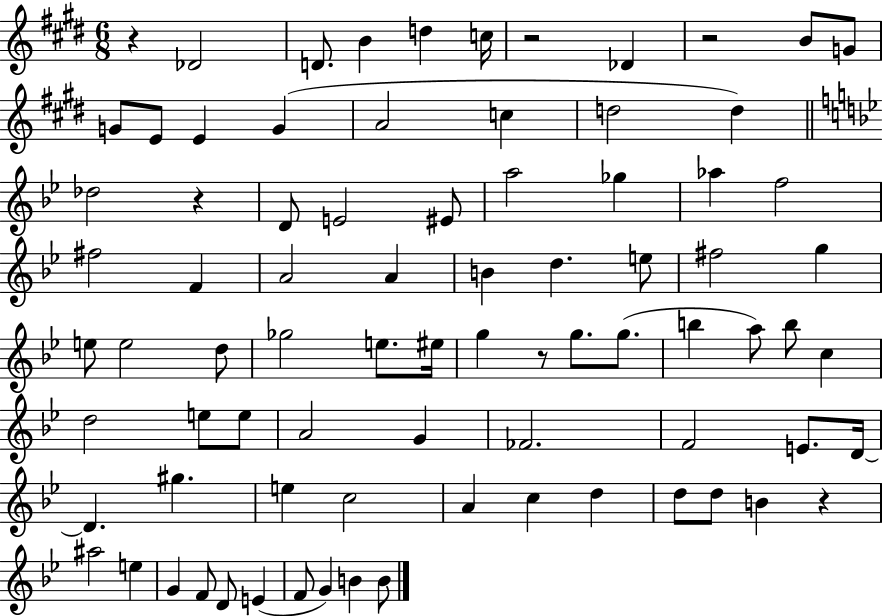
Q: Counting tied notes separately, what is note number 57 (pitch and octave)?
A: G#5